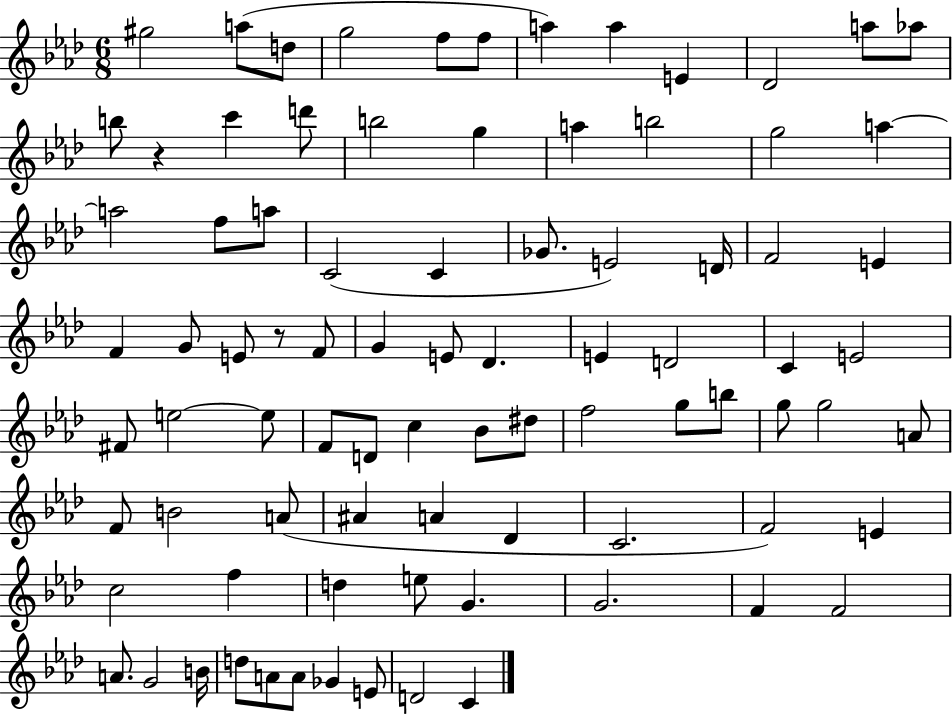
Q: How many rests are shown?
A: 2